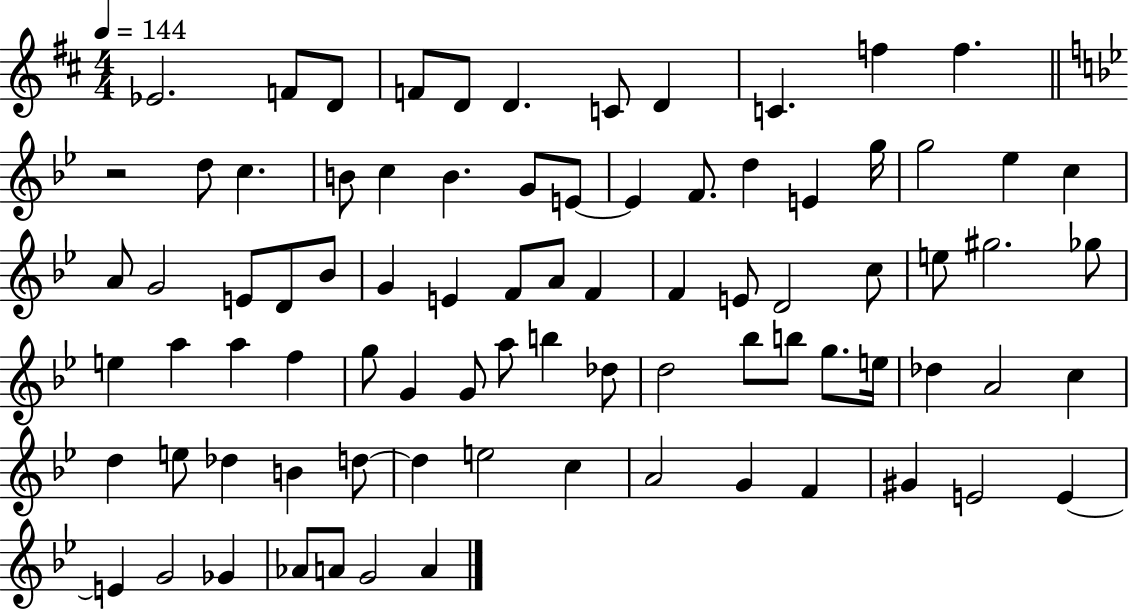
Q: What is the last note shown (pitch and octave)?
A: A4